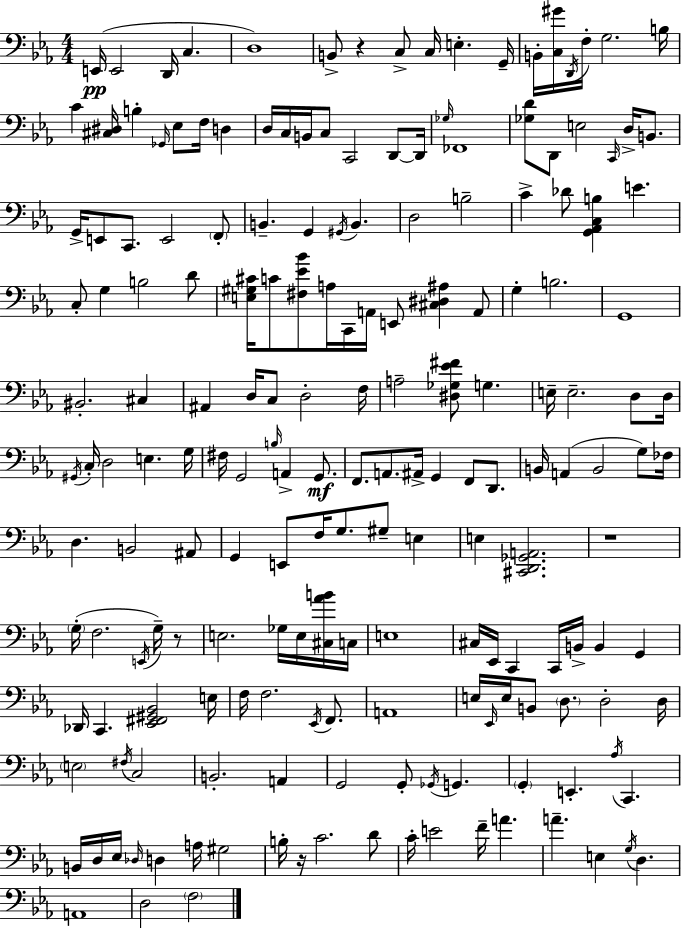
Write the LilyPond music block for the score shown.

{
  \clef bass
  \numericTimeSignature
  \time 4/4
  \key ees \major
  e,16(\pp e,2 d,16 c4. | d1) | b,8-> r4 c8-> c16 e4.-. g,16-- | b,16-. <c gis'>16 \acciaccatura { d,16 } f16-. g2. b16 | \break c'4 <cis dis>16 b4-. \grace { ges,16 } ees8 f16 d4 | d16 c16 b,16 c8 c,2 d,8~ d,16 | \grace { ges16 } fes,1 | <ges d'>8 d,8 e2 \grace { c,16 } d16-> b,8. | \break g,16-> e,8 c,8. e,2 \parenthesize f,8-. | b,4.-- g,4 \acciaccatura { gis,16 } b,4. | d2 b2-- | c'4-> des'8 <g, aes, c b>4 e'4. | \break c8-. g4 b2 d'8 | <e gis cis'>16 c'8 <fis ees' bes'>8 a16 c,16 a,16 e,8 <cis dis ais>4 a,8 | g4-. b2. | g,1 | \break bis,2.-. cis4 | ais,4 d16 c8 d2-. f16 | a2-- <dis ges ees' fis'>8 g4. | e16-- e2.-- d8 d16 | \break \acciaccatura { gis,16 } c16-. d2 e4. g16 | fis16 g,2 \grace { b16 } a,4-> g,8.\mf | f,8. a,8. ais,16-> g,4 f,8 d,8. | b,16 a,4( b,2 g8) fes16 | \break d4. b,2 ais,8 | g,4 e,8 f16 g8. gis8-- e4 | e4 <cis, d, ges, a,>2. | r1 | \break \parenthesize g16-.( f2. \acciaccatura { e,16 } g16--) r8 | e2. ges16 e16 <cis aes' b'>16 c16 | e1 | cis16 ees,16 c,4 c,16 b,16-> b,4 g,4 | \break des,16 c,4. <ees, fis, gis, bes,>2 e16 | f16 f2. \acciaccatura { ees,16 } f,8. | a,1 | e16 \grace { ees,16 } e16 b,8 \parenthesize d8. d2-. d16 | \break \parenthesize e2 \acciaccatura { fis16 } c2 | b,2.-. a,4 | g,2 g,8-. \acciaccatura { ges,16 } g,4. | \parenthesize g,4-. e,4.-. \acciaccatura { aes16 } c,4. | \break b,16 d16 ees16 \grace { des16 } d4 a16 gis2 | b16-. r16 c'2. d'8 | c'16-. e'2 f'16-- a'4. | a'4.-- e4 \acciaccatura { g16 } d4. | \break a,1 | d2 \parenthesize f2 | \bar "|."
}